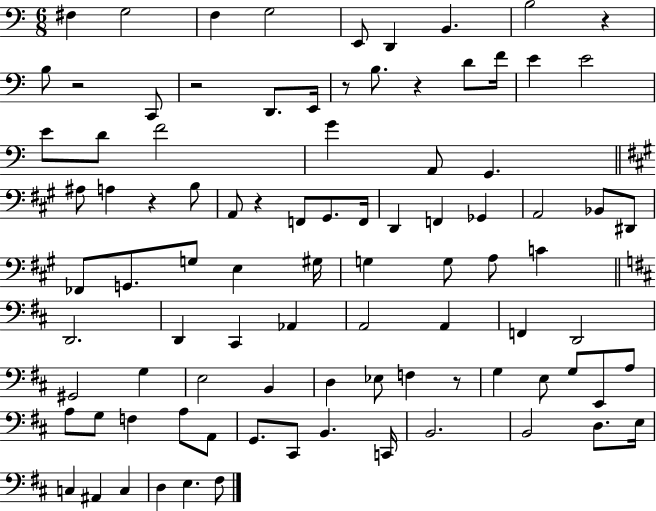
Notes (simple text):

F#3/q G3/h F3/q G3/h E2/e D2/q B2/q. B3/h R/q B3/e R/h C2/e R/h D2/e. E2/s R/e B3/e. R/q D4/e F4/s E4/q E4/h E4/e D4/e F4/h G4/q A2/e G2/q. A#3/e A3/q R/q B3/e A2/e R/q F2/e G#2/e. F2/s D2/q F2/q Gb2/q A2/h Bb2/e D#2/e Fb2/e G2/e. G3/e E3/q G#3/s G3/q G3/e A3/e C4/q D2/h. D2/q C#2/q Ab2/q A2/h A2/q F2/q D2/h G#2/h G3/q E3/h B2/q D3/q Eb3/e F3/q R/e G3/q E3/e G3/e E2/e A3/e A3/e G3/e F3/q A3/e A2/e G2/e. C#2/e B2/q. C2/s B2/h. B2/h D3/e. E3/s C3/q A#2/q C3/q D3/q E3/q. F#3/e